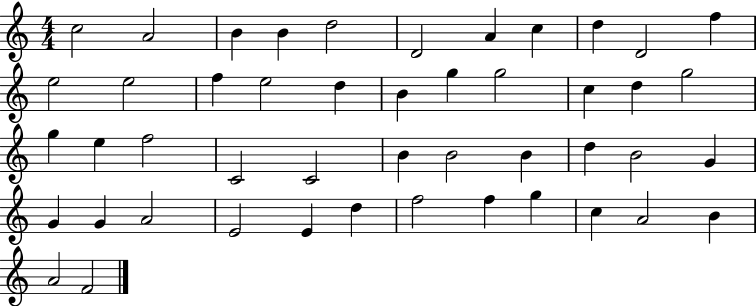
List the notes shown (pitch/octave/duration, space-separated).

C5/h A4/h B4/q B4/q D5/h D4/h A4/q C5/q D5/q D4/h F5/q E5/h E5/h F5/q E5/h D5/q B4/q G5/q G5/h C5/q D5/q G5/h G5/q E5/q F5/h C4/h C4/h B4/q B4/h B4/q D5/q B4/h G4/q G4/q G4/q A4/h E4/h E4/q D5/q F5/h F5/q G5/q C5/q A4/h B4/q A4/h F4/h